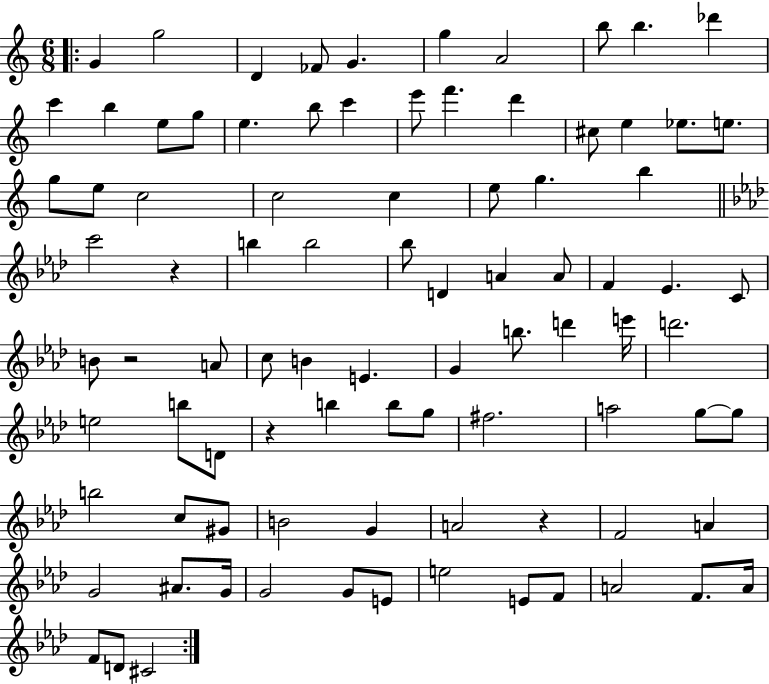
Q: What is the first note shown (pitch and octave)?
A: G4